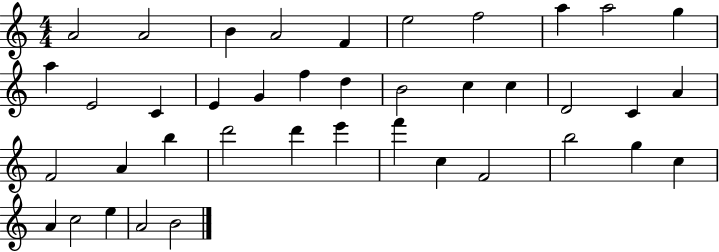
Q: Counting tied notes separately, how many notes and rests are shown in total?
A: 40